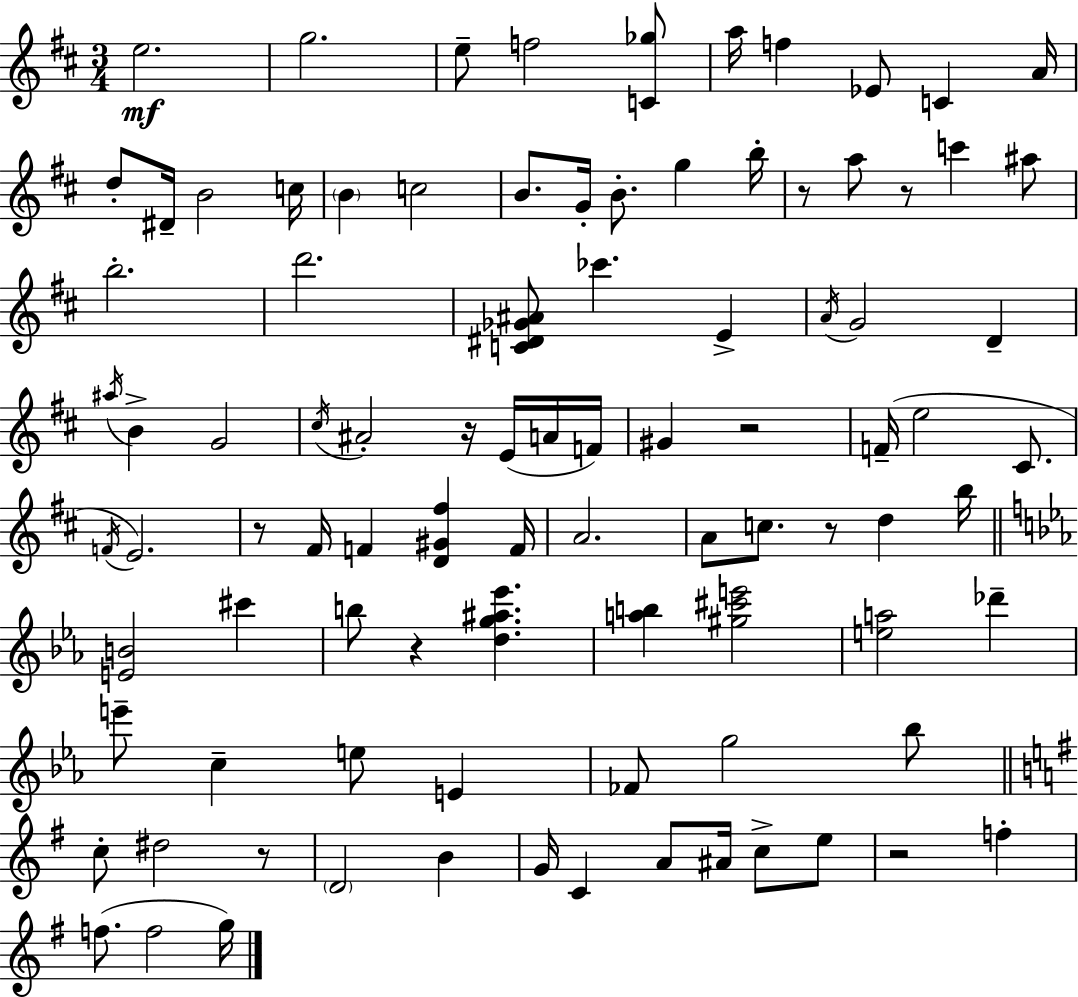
E5/h. G5/h. E5/e F5/h [C4,Gb5]/e A5/s F5/q Eb4/e C4/q A4/s D5/e D#4/s B4/h C5/s B4/q C5/h B4/e. G4/s B4/e. G5/q B5/s R/e A5/e R/e C6/q A#5/e B5/h. D6/h. [C4,D#4,Gb4,A#4]/e Cb6/q. E4/q {A4/s} G4/h D4/q {A#5/s} B4/q G4/h {C#5/s} A#4/h R/s E4/s A4/s F4/s G#4/q R/h F4/s E5/h C#4/e. {F4/s} E4/h. R/e F#4/s F4/q [D4,G#4,F#5]/q F4/s A4/h. A4/e C5/e. R/e D5/q B5/s [E4,B4]/h C#6/q B5/e R/q [D5,G5,A#5,Eb6]/q. [A5,B5]/q [G#5,C#6,E6]/h [E5,A5]/h Db6/q E6/e C5/q E5/e E4/q Fb4/e G5/h Bb5/e C5/e D#5/h R/e D4/h B4/q G4/s C4/q A4/e A#4/s C5/e E5/e R/h F5/q F5/e. F5/h G5/s